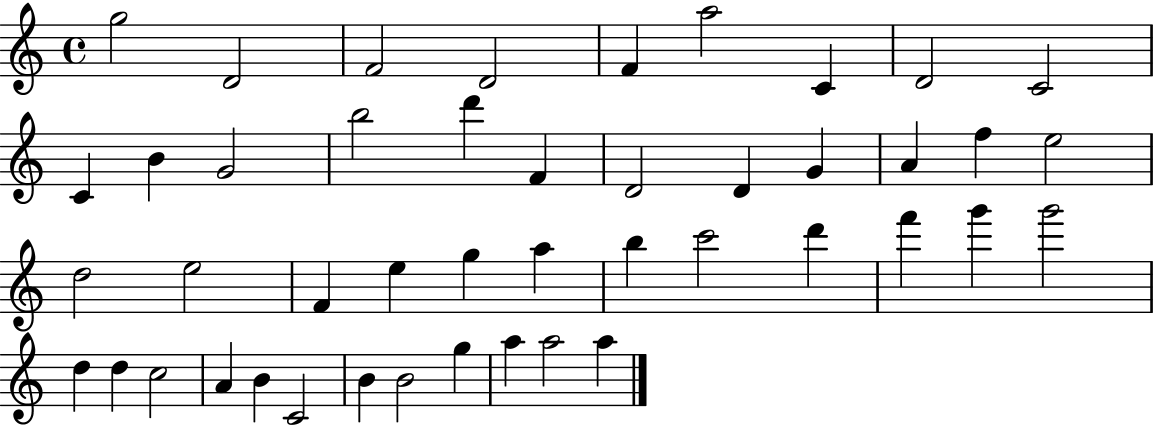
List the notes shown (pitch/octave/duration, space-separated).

G5/h D4/h F4/h D4/h F4/q A5/h C4/q D4/h C4/h C4/q B4/q G4/h B5/h D6/q F4/q D4/h D4/q G4/q A4/q F5/q E5/h D5/h E5/h F4/q E5/q G5/q A5/q B5/q C6/h D6/q F6/q G6/q G6/h D5/q D5/q C5/h A4/q B4/q C4/h B4/q B4/h G5/q A5/q A5/h A5/q